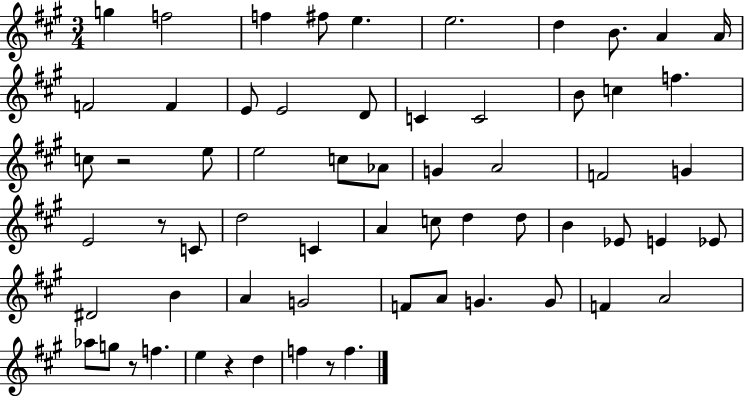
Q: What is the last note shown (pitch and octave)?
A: F5